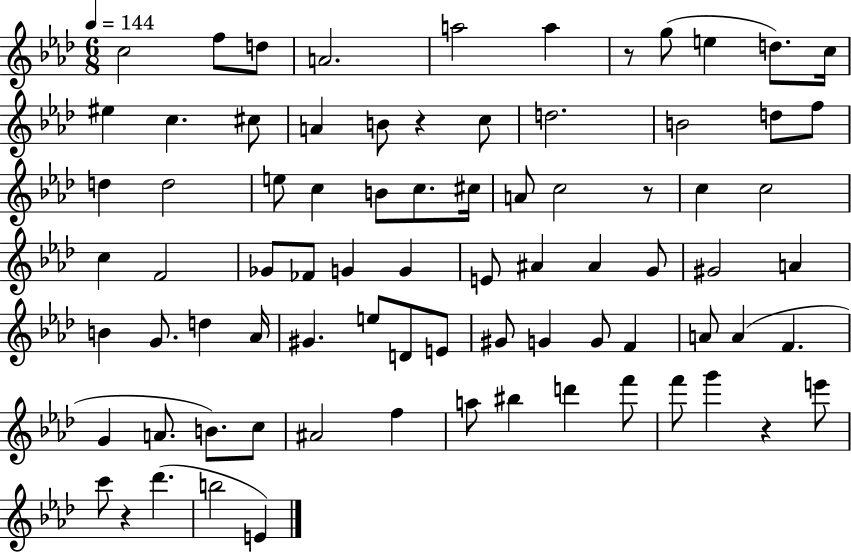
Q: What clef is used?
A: treble